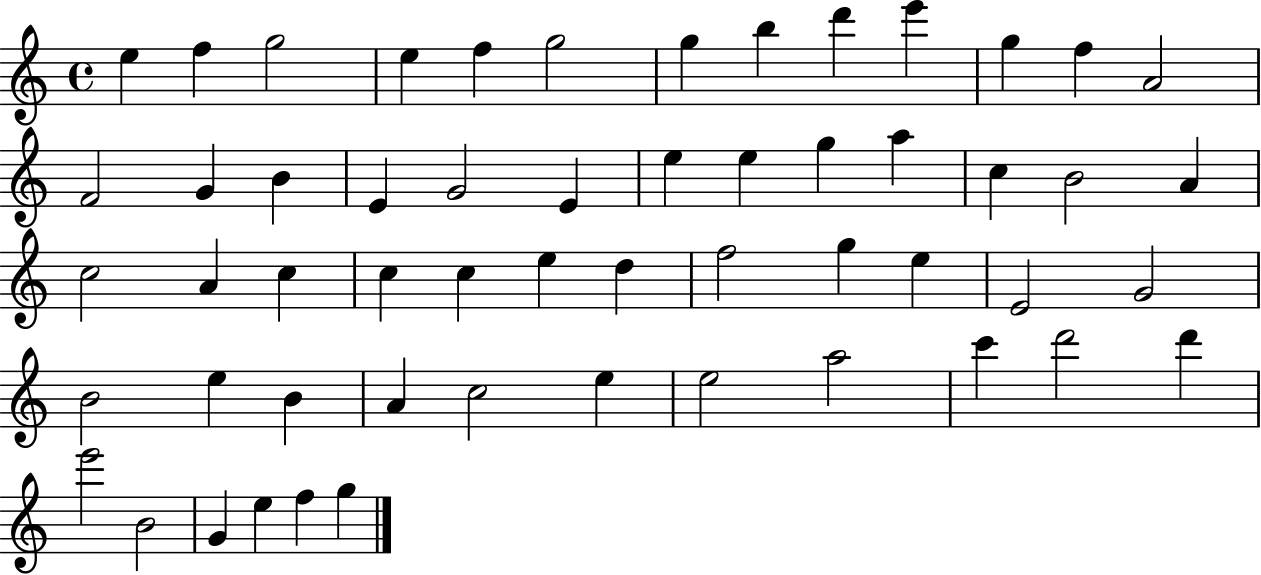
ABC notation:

X:1
T:
M:C
L:1/8
K:C
e2 f2 g4 | e2 f2 g4 | g2 b2 d'2 e'2 | g2 f2 A4 |
F4 G2 B2 | E2 G4 E2 | e2 e2 g2 a2 | c2 B4 A2 |
c4 A2 c2 | c2 c2 e2 d2 | f4 g2 e2 | E4 G4 |
B4 e2 B2 | A2 c4 e2 | e4 a4 | c'2 d'4 d'2 |
e'4 B4 | G2 e2 f2 g2 |]